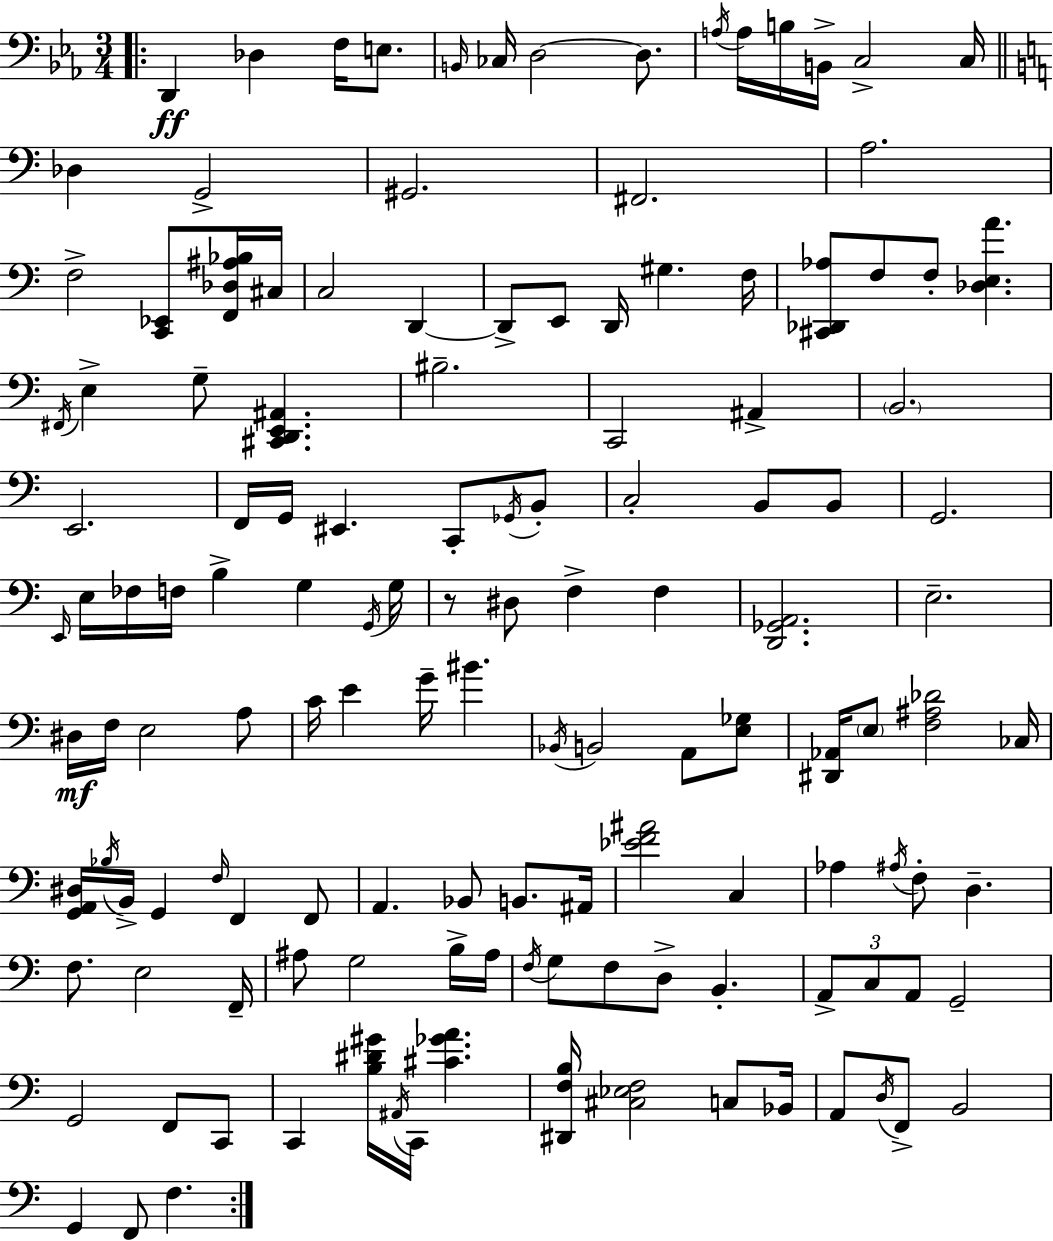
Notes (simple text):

D2/q Db3/q F3/s E3/e. {B2/s} Cb3/s D3/h D3/e. {A3/s} A3/s B3/s B2/s C3/h C3/s Db3/q G2/h G#2/h. F#2/h. A3/h. F3/h [C2,Eb2]/e [F2,Db3,A#3,Bb3]/s C#3/s C3/h D2/q D2/e E2/e D2/s G#3/q. F3/s [C#2,Db2,Ab3]/e F3/e F3/e [Db3,E3,A4]/q. {F#2/s} E3/q G3/e [C#2,D2,E2,A#2]/q. B#3/h. C2/h A#2/q B2/h. E2/h. F2/s G2/s E#2/q. C2/e {Gb2/s} B2/e C3/h B2/e B2/e G2/h. {E2/s} E3/s Fb3/s F3/s B3/q G3/q {G2/s} G3/s R/e D#3/e F3/q F3/q [D2,Gb2,A2]/h. E3/h. D#3/s F3/s E3/h A3/e C4/s E4/q G4/s B#4/q. {Bb2/s} B2/h A2/e [E3,Gb3]/e [D#2,Ab2]/s E3/e [F3,A#3,Db4]/h Cb3/s [G2,A2,D#3]/s {Bb3/s} B2/s G2/q {F3/s} F2/q F2/e A2/q. Bb2/e B2/e. A#2/s [Eb4,F4,A#4]/h C3/q Ab3/q {A#3/s} F3/e D3/q. F3/e. E3/h F2/s A#3/e G3/h B3/s A#3/s {F3/s} G3/e F3/e D3/e B2/q. 3(A2/e C3/e A2/e) G2/h G2/h F2/e C2/e C2/q [B3,D#4,G#4]/s {A#2/s} C2/s [C#4,Gb4,A4]/q. [D#2,F3,B3]/s [C#3,Eb3,F3]/h C3/e Bb2/s A2/e {D3/s} F2/e B2/h G2/q F2/e F3/q.